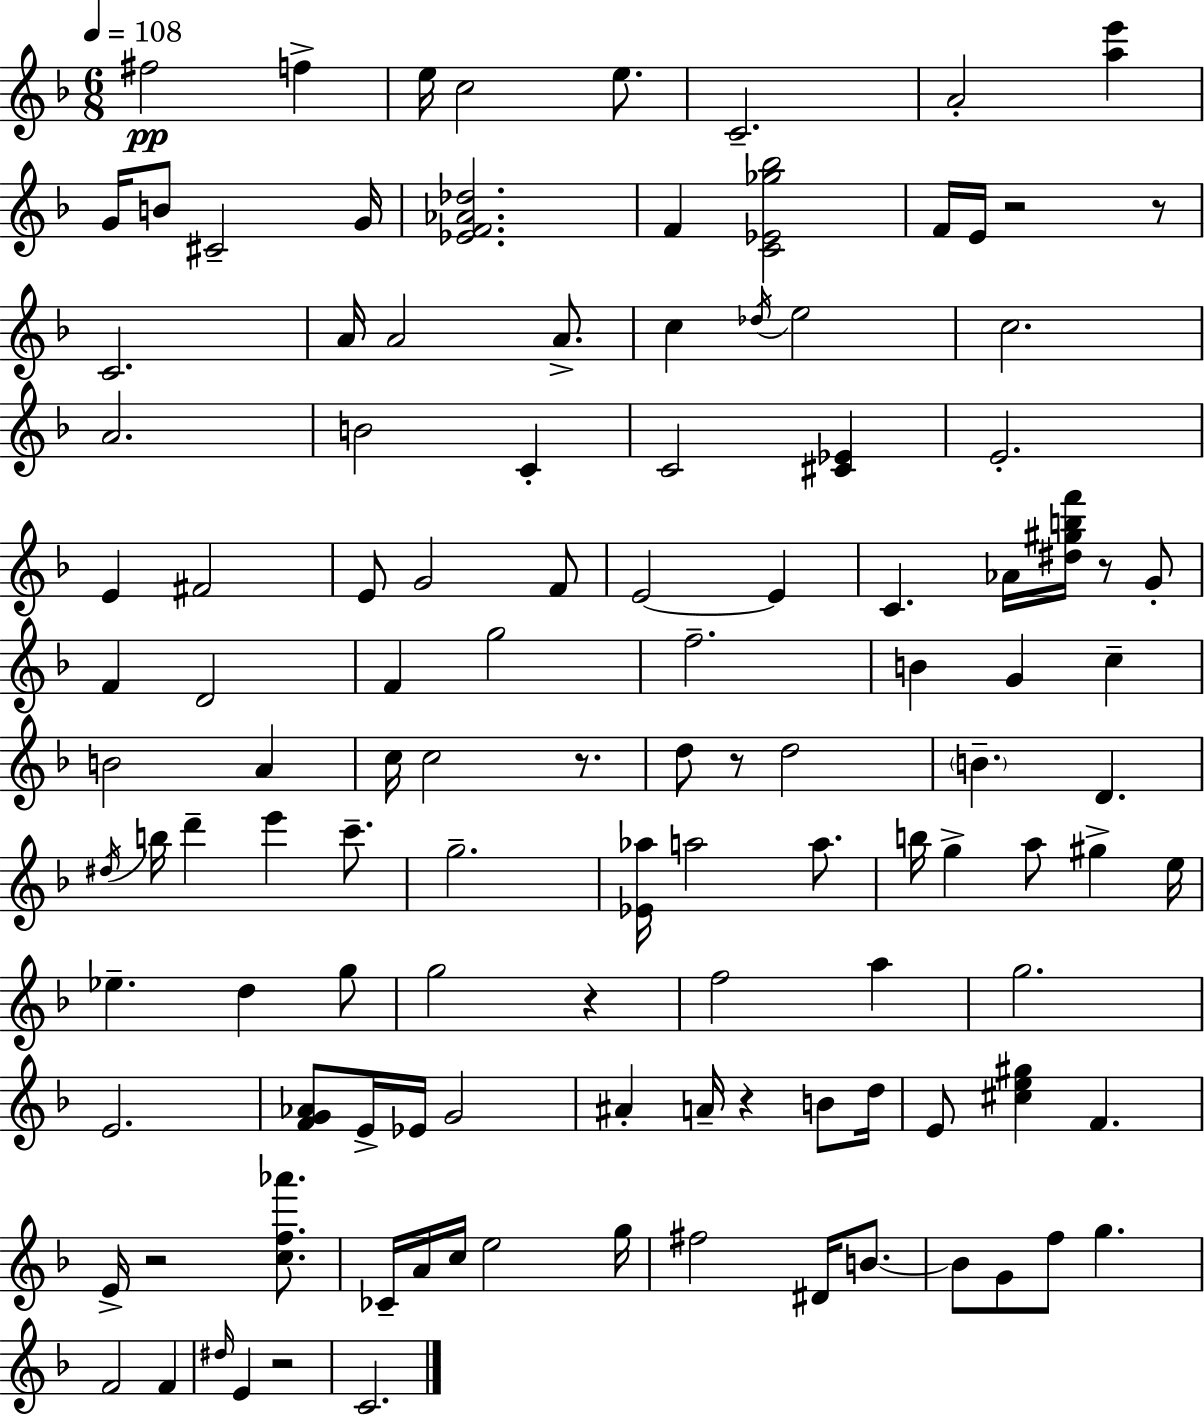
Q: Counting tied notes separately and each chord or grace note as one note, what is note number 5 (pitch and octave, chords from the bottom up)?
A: E5